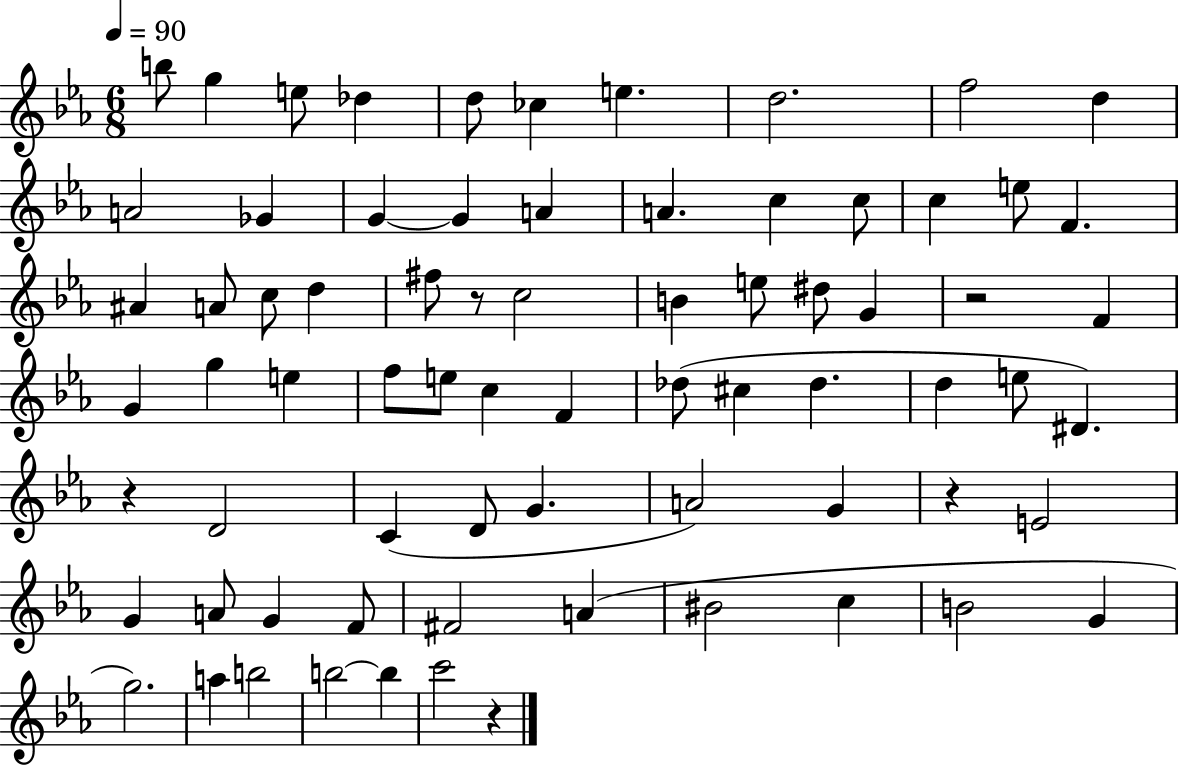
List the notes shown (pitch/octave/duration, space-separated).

B5/e G5/q E5/e Db5/q D5/e Cb5/q E5/q. D5/h. F5/h D5/q A4/h Gb4/q G4/q G4/q A4/q A4/q. C5/q C5/e C5/q E5/e F4/q. A#4/q A4/e C5/e D5/q F#5/e R/e C5/h B4/q E5/e D#5/e G4/q R/h F4/q G4/q G5/q E5/q F5/e E5/e C5/q F4/q Db5/e C#5/q Db5/q. D5/q E5/e D#4/q. R/q D4/h C4/q D4/e G4/q. A4/h G4/q R/q E4/h G4/q A4/e G4/q F4/e F#4/h A4/q B#4/h C5/q B4/h G4/q G5/h. A5/q B5/h B5/h B5/q C6/h R/q